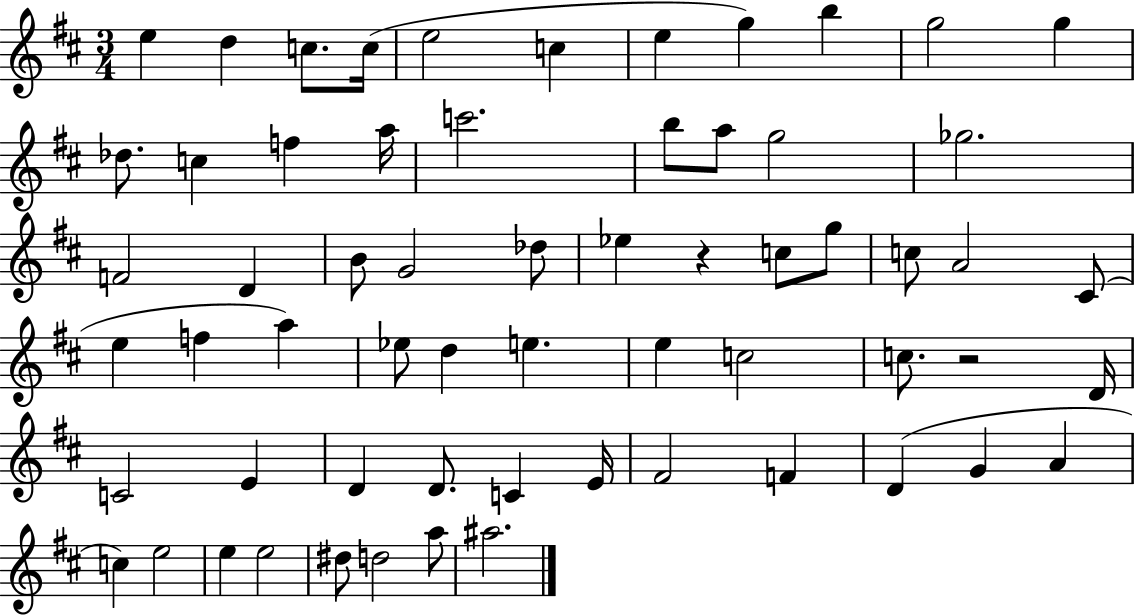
X:1
T:
M:3/4
L:1/8
K:D
e2 d2 =c3/2 (=c/2 | e4 =c2 | e2 g2) b2 | g4 g2 |
_d3/2 =c2 =f2 a/2 | =c'6 | b a g4 | _g6 |
=F4 D2 | B G4 _d | _e2 z2 =c g | =c A4 (^C |
e2 =f2 a2) | _e d2 =e3 | e2 =c4 | =c3/2 z4 D/2 |
=C4 E2 | D2 D3/2 =C2 E/2 | F4 =F2 | (D2 G2 A2 |
=c2) e4 | e2 e4 | ^d =d4 a | ^a6 |]